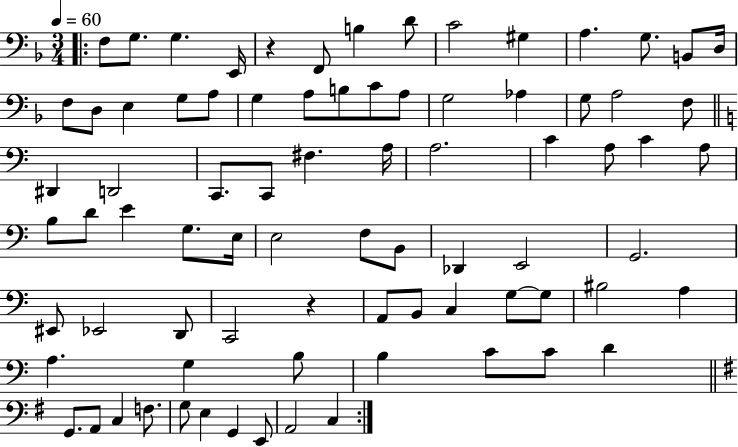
{
  \clef bass
  \numericTimeSignature
  \time 3/4
  \key f \major
  \tempo 4 = 60
  \repeat volta 2 { \bar ".|:" f8 g8. g4. e,16 | r4 f,8 b4 d'8 | c'2 gis4 | a4. g8. b,8 d16 | \break f8 d8 e4 g8 a8 | g4 a8 b8 c'8 a8 | g2 aes4 | g8 a2 f8 | \break \bar "||" \break \key c \major dis,4 d,2 | c,8. c,8 fis4. a16 | a2. | c'4 a8 c'4 a8 | \break b8 d'8 e'4 g8. e16 | e2 f8 b,8 | des,4 e,2 | g,2. | \break eis,8 ees,2 d,8 | c,2 r4 | a,8 b,8 c4 g8~ g8 | bis2 a4 | \break a4. g4 b8 | b4 c'8 c'8 d'4 | \bar "||" \break \key g \major g,8. a,8 c4 f8. | g8 e4 g,4 e,8 | a,2 c4 | }
}